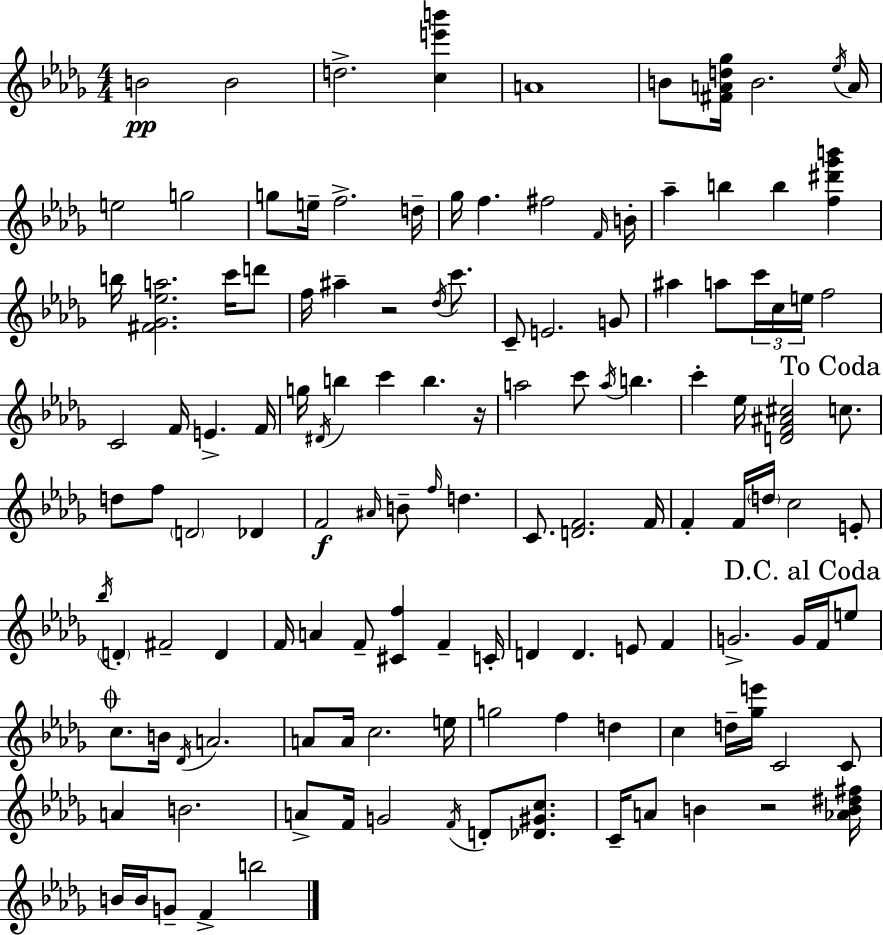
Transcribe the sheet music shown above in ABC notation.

X:1
T:
M:4/4
L:1/8
K:Bbm
!pp!=B4 =B4 | !accent!=d6 [c=e'=b']2 | =A8 | =B [^F=A=dg]/2 =B6 {/e/2} =A/2 |
=e4 =g4 | =g !tenuto!=e/2 !accent!f6 !tenuto!=d/2 | g/2 f3 ^f4 {=F/2} .=B/2 | !tenuto!a2 =b2 =b2 [f^d'g'=b']2 |
=b/2 [^FGe=a]6 c'/2 =d' | f/2 !tenuto!^a2 z4 {/d/2} c'3/2 | !tenuto!C =E6 =G | ^a2 =a (3c'/2 c/2 =e/2 f4 |
C4 F/2 !accent!=E3 F/2 | =g/2 {/^D/2} =b2 c'2 =b3 z/2 | =a4 c' {/=a/2} =b3 | .c'2 e/2 [=DF^A^c]4 =c3/2 "^To Coda"|
=d f =D4 _D2 | !f!F4 {^A/2} !tenuto!=B {f/2} =d3 | C3/2 [=DF]6 F/2 | .F2 F/2 =d/2 c4 .=E |
{/b/2} .=D2 !tenuto!^F4 =D2 | F/2 =A2 !tenuto!F [^Cf]2 !tenuto!F2 .=C/2 | =D2 =D3 =E F2 | !accent!=G6 =G/2 F/2 =e "^D.C. al Coda"|
!coda!c3/2 =B/2 {/D/2} =A6 | =A =A/2 c6 =e/2 | =g4 f2 =d2 | c2 !tenuto!=d/2 [g=e']/2 C4 C |
=A2 =B6 | !accent!=A F/2 =G4 {/F/2} .=D [_D^Gc]3/2 | !tenuto!C/2 =A =B2 z4 [_A=B^d^f]/2 | =B/2 =B/2 !tenuto!=G !accent!F2 =b4 |]